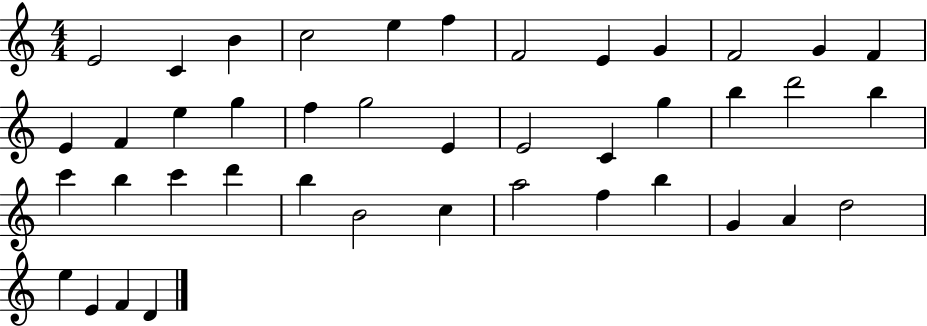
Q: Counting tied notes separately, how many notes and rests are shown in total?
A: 42